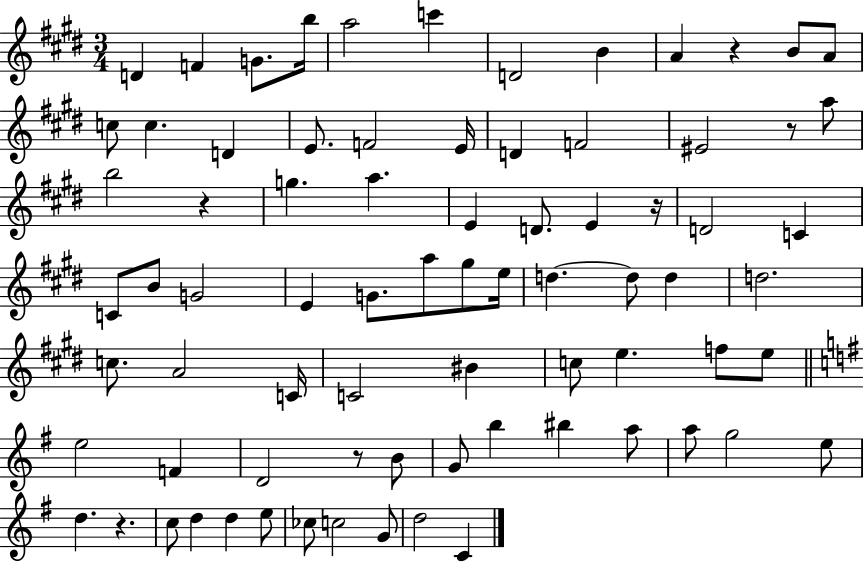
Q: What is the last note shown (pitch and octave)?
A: C4